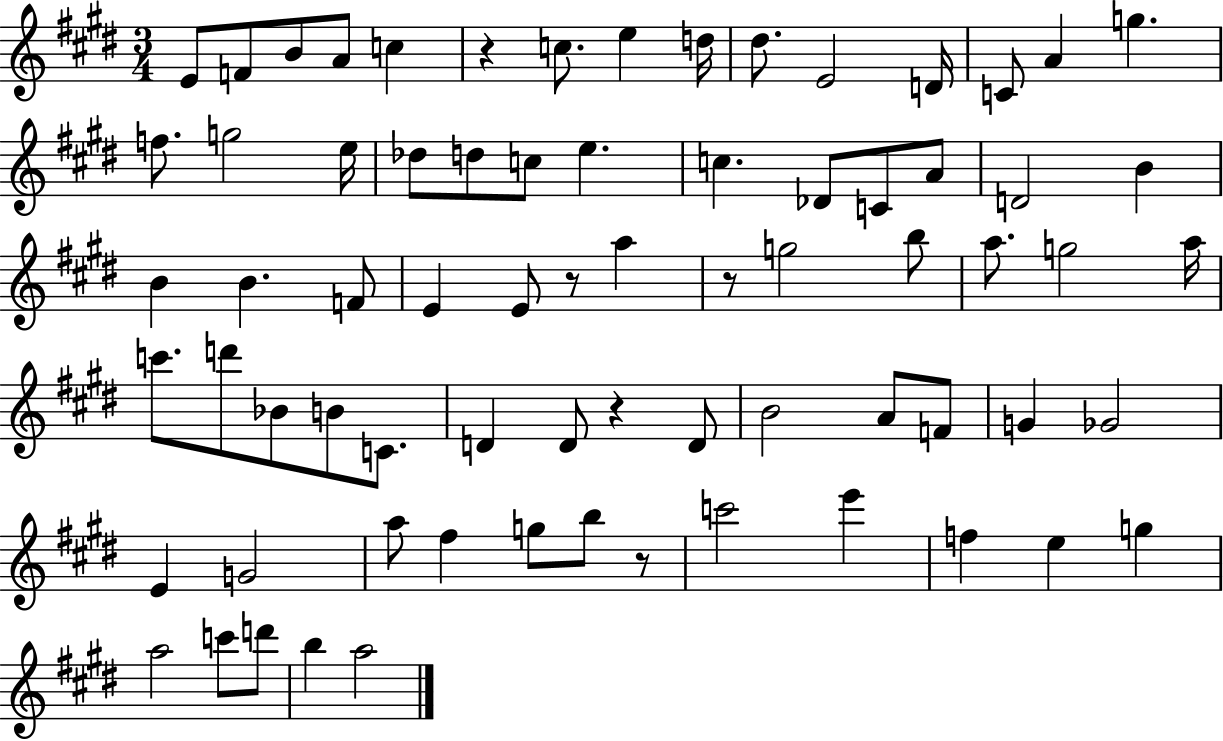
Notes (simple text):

E4/e F4/e B4/e A4/e C5/q R/q C5/e. E5/q D5/s D#5/e. E4/h D4/s C4/e A4/q G5/q. F5/e. G5/h E5/s Db5/e D5/e C5/e E5/q. C5/q. Db4/e C4/e A4/e D4/h B4/q B4/q B4/q. F4/e E4/q E4/e R/e A5/q R/e G5/h B5/e A5/e. G5/h A5/s C6/e. D6/e Bb4/e B4/e C4/e. D4/q D4/e R/q D4/e B4/h A4/e F4/e G4/q Gb4/h E4/q G4/h A5/e F#5/q G5/e B5/e R/e C6/h E6/q F5/q E5/q G5/q A5/h C6/e D6/e B5/q A5/h